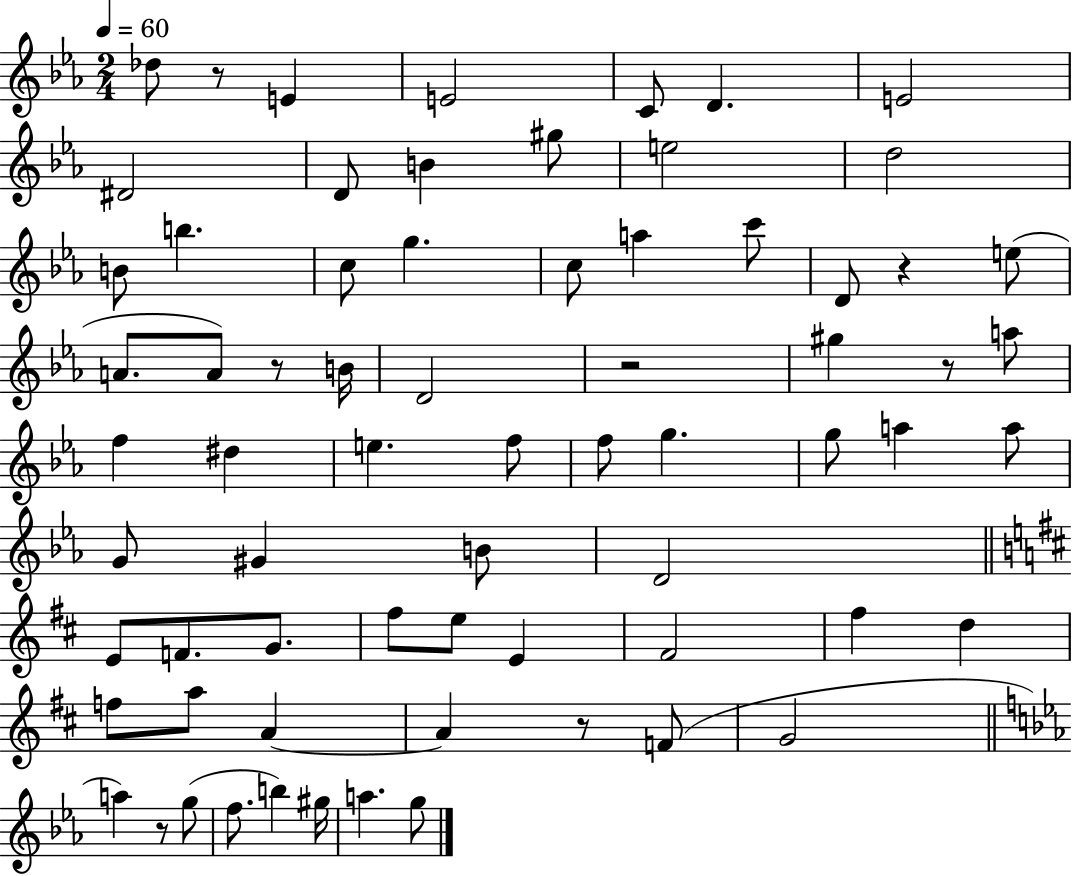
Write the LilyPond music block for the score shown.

{
  \clef treble
  \numericTimeSignature
  \time 2/4
  \key ees \major
  \tempo 4 = 60
  des''8 r8 e'4 | e'2 | c'8 d'4. | e'2 | \break dis'2 | d'8 b'4 gis''8 | e''2 | d''2 | \break b'8 b''4. | c''8 g''4. | c''8 a''4 c'''8 | d'8 r4 e''8( | \break a'8. a'8) r8 b'16 | d'2 | r2 | gis''4 r8 a''8 | \break f''4 dis''4 | e''4. f''8 | f''8 g''4. | g''8 a''4 a''8 | \break g'8 gis'4 b'8 | d'2 | \bar "||" \break \key d \major e'8 f'8. g'8. | fis''8 e''8 e'4 | fis'2 | fis''4 d''4 | \break f''8 a''8 a'4~ | a'4 r8 f'8( | g'2 | \bar "||" \break \key ees \major a''4) r8 g''8( | f''8. b''4) gis''16 | a''4. g''8 | \bar "|."
}